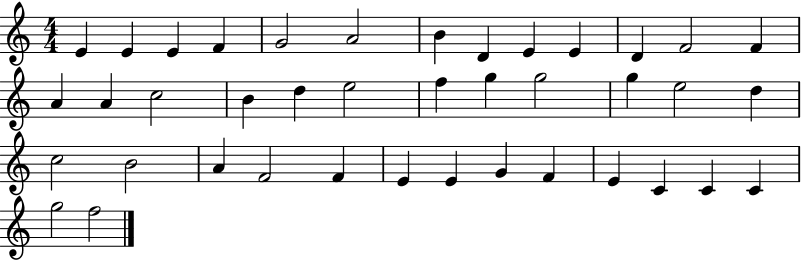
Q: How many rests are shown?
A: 0